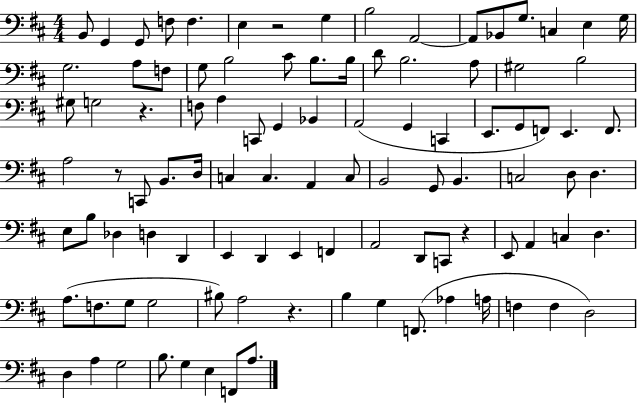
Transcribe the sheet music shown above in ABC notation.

X:1
T:
M:4/4
L:1/8
K:D clef=bass
B,, G,,2 G,, =F, =F,3 | E,2 z4 G,2 | B,4 A,,4- | A,, _B,, G,3/2 =C,2 E,2 G,/2 |
G,6 A, =F, | G, B,4 C B,3/2 B,/2 | D B,6 A, | ^G,4 B,4 |
^G, =G,4 z3 | =F, A,2 =C,, G,,2 _B,,2 | (A,,4 G,,2 =C,,2 | E,,3/2 G,, =F,,) E,,3 =F,,3/2 |
A,4 z =C,, B,,3/2 D,/2 | =C,2 =C,3 A,,2 =C, | B,,4 G,, B,,3 | =C,4 D, D,3 |
E, B, _D,2 =D,2 =D,,2 | E,,2 D,,2 E,,2 =F,,2 | A,,4 D,, =C,, z2 | E,, A,,2 =C,2 D,3 |
(A,3/2 =F,3/2 G, G,4 | ^B,) A,4 z3 | B,2 G,2 (=F,,3/2 _A,2 =A,/2 | =F,2 =F,2 D,4) |
D,2 A,2 G,4 | B,3/2 G,2 E,2 =F,, A,3/2 |]